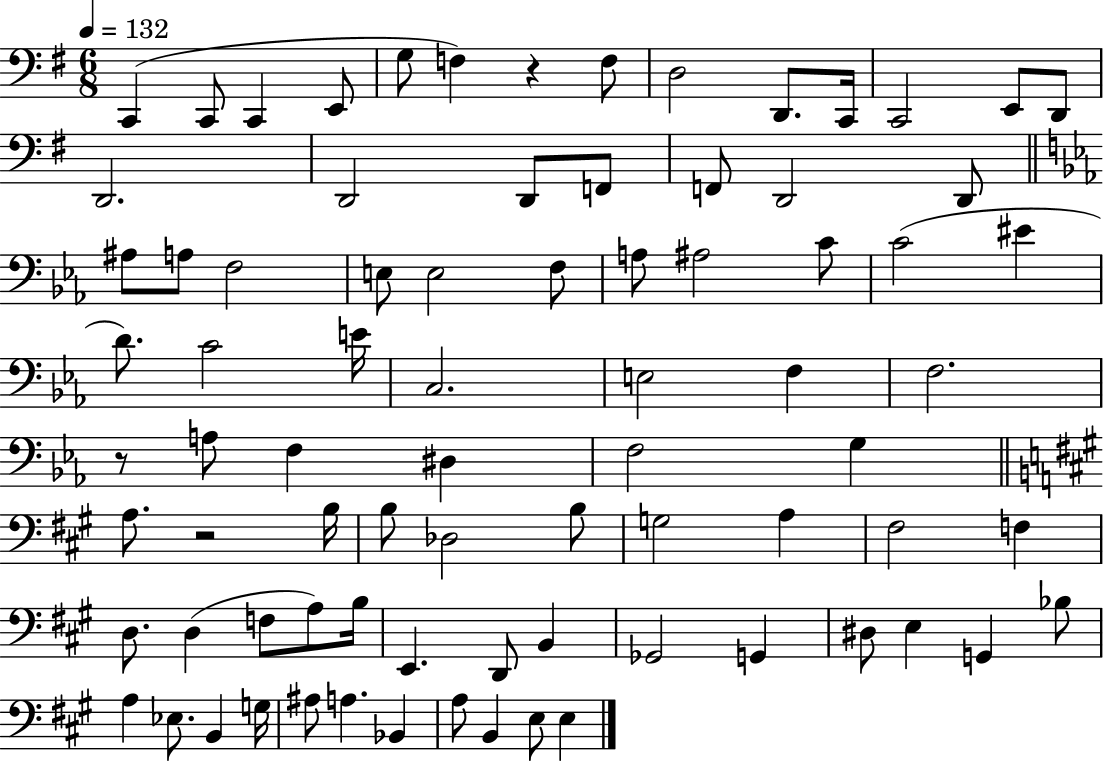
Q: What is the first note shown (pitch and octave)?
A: C2